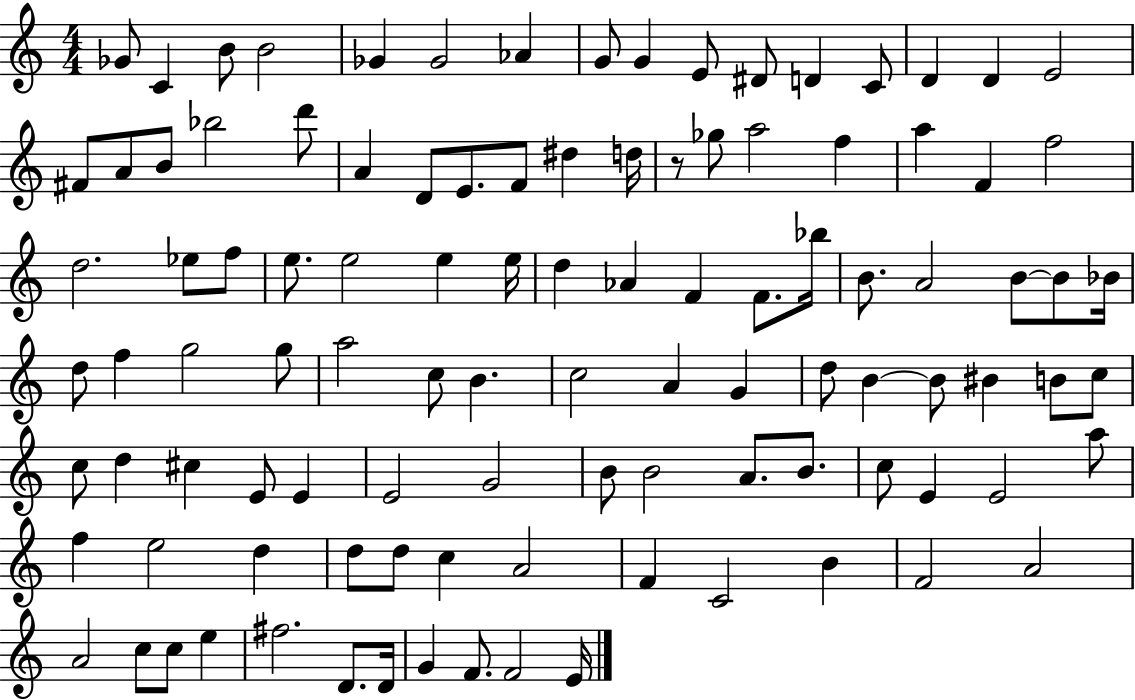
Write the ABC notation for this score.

X:1
T:
M:4/4
L:1/8
K:C
_G C2 B B4 | _G2 _G4 _A2 | G G2 E ^D =D2 C | D2 D2 E4 |
^F A B _b4 d' | A2 D E3/2 F ^d2 =d/2 | z _g a4 f2 | a2 F2 f4 |
d6 _e f | e3/2 e4 e2 e/2 | d2 _A2 F2 F3/2 _b/2 | B3/2 A4 B- B _B/2 |
d f2 g4 g | a4 c B3 | c4 A2 G2 | d B2- B ^B2 =B c |
c d2 ^c2 E E2 | E4 G4 | B B4 A3/2 B3/2 | c E2 E4 a |
f2 e4 d2 | d d c2 A4 | F2 C4 B2 | F4 A4 |
A4 c c e2 | ^f6 D3/2 D/2 | G2 F3/2 F4 E/2 |]